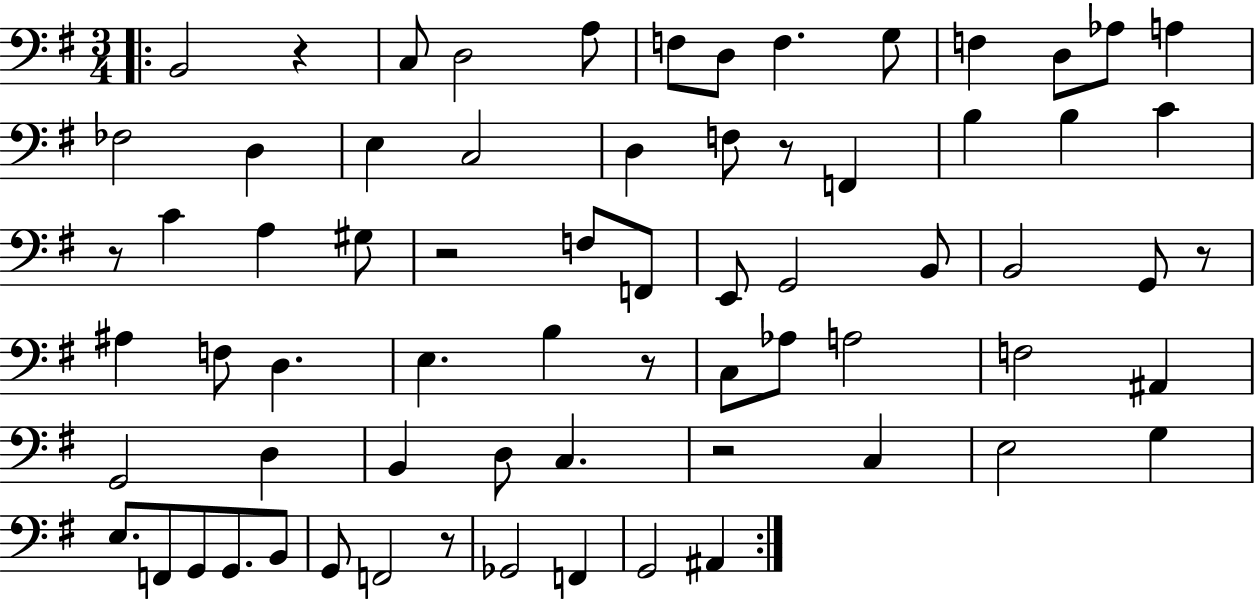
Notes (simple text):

B2/h R/q C3/e D3/h A3/e F3/e D3/e F3/q. G3/e F3/q D3/e Ab3/e A3/q Fb3/h D3/q E3/q C3/h D3/q F3/e R/e F2/q B3/q B3/q C4/q R/e C4/q A3/q G#3/e R/h F3/e F2/e E2/e G2/h B2/e B2/h G2/e R/e A#3/q F3/e D3/q. E3/q. B3/q R/e C3/e Ab3/e A3/h F3/h A#2/q G2/h D3/q B2/q D3/e C3/q. R/h C3/q E3/h G3/q E3/e. F2/e G2/e G2/e. B2/e G2/e F2/h R/e Gb2/h F2/q G2/h A#2/q